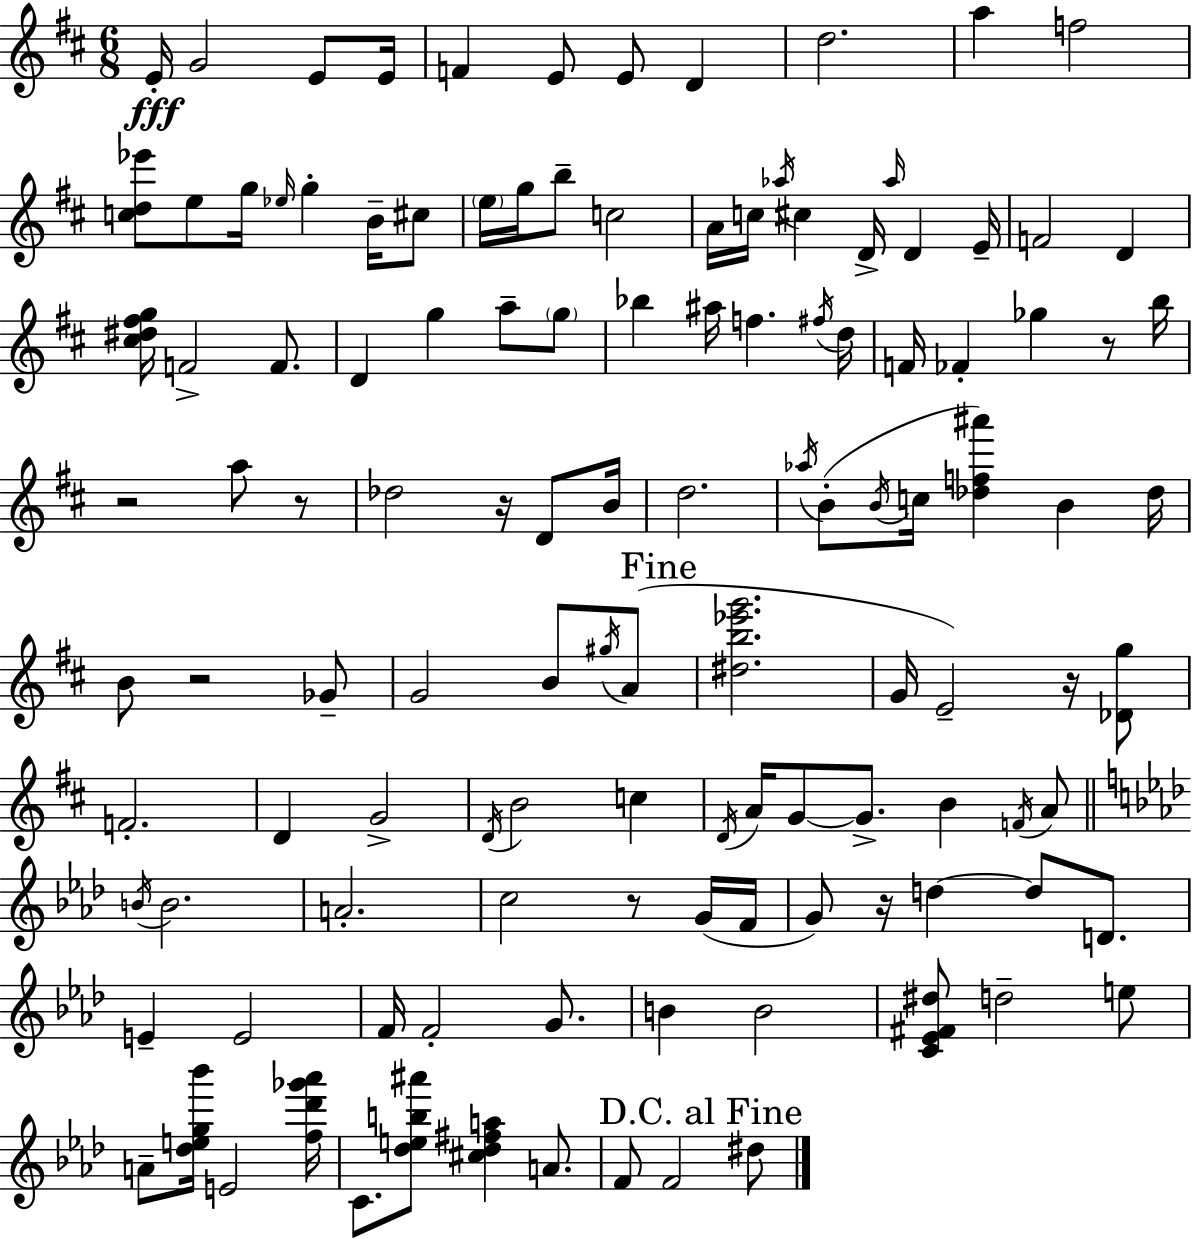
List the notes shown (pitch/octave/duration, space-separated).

E4/s G4/h E4/e E4/s F4/q E4/e E4/e D4/q D5/h. A5/q F5/h [C5,D5,Eb6]/e E5/e G5/s {Eb5/s} G5/q B4/s C#5/e E5/s G5/s B5/e C5/h A4/s C5/s {Ab5/s} C#5/q D4/s {Ab5/s} D4/q E4/s F4/h D4/q [C#5,D#5,F#5,G5]/s F4/h F4/e. D4/q G5/q A5/e G5/e Bb5/q A#5/s F5/q. {F#5/s} D5/s F4/s Fb4/q Gb5/q R/e B5/s R/h A5/e R/e Db5/h R/s D4/e B4/s D5/h. {Ab5/s} B4/e {B4/s} C5/s [Db5,F5,A#6]/q B4/q Db5/s B4/e R/h Gb4/e G4/h B4/e {G#5/s} A4/e [D#5,B5,Eb6,G6]/h. G4/s E4/h R/s [Db4,G5]/e F4/h. D4/q G4/h {D4/s} B4/h C5/q {D4/s} A4/s G4/e G4/e. B4/q {F4/s} A4/e {B4/s} B4/h. A4/h. C5/h R/e G4/s F4/s G4/e R/s D5/q D5/e D4/e. E4/q E4/h F4/s F4/h G4/e. B4/q B4/h [C4,Eb4,F#4,D#5]/e D5/h E5/e A4/e [Db5,E5,G5,Bb6]/s E4/h [F5,Db6,Gb6,Ab6]/s C4/e. [Db5,E5,B5,A#6]/e [C#5,Db5,F#5,A5]/q A4/e. F4/e F4/h D#5/e